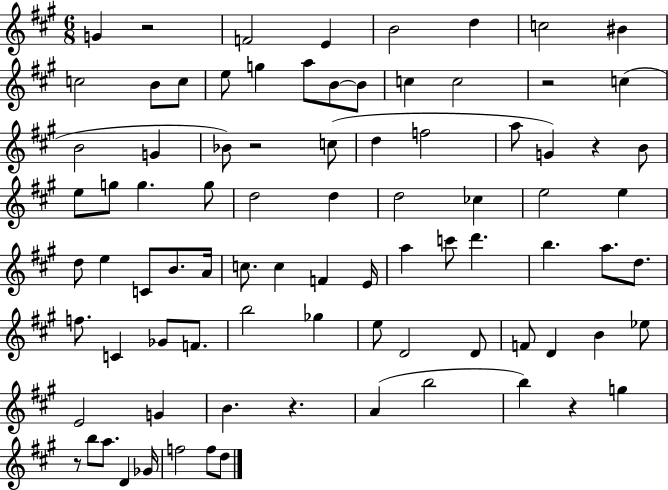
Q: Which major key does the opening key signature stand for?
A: A major